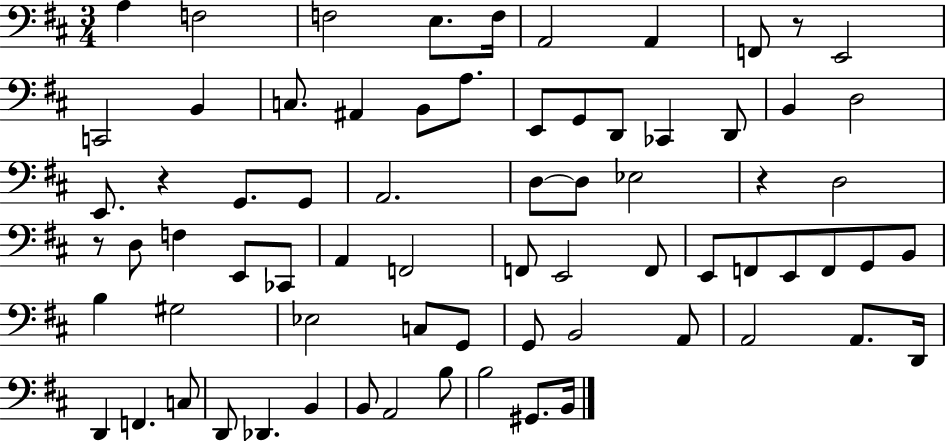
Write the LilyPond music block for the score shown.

{
  \clef bass
  \numericTimeSignature
  \time 3/4
  \key d \major
  a4 f2 | f2 e8. f16 | a,2 a,4 | f,8 r8 e,2 | \break c,2 b,4 | c8. ais,4 b,8 a8. | e,8 g,8 d,8 ces,4 d,8 | b,4 d2 | \break e,8. r4 g,8. g,8 | a,2. | d8~ d8 ees2 | r4 d2 | \break r8 d8 f4 e,8 ces,8 | a,4 f,2 | f,8 e,2 f,8 | e,8 f,8 e,8 f,8 g,8 b,8 | \break b4 gis2 | ees2 c8 g,8 | g,8 b,2 a,8 | a,2 a,8. d,16 | \break d,4 f,4. c8 | d,8 des,4. b,4 | b,8 a,2 b8 | b2 gis,8. b,16 | \break \bar "|."
}